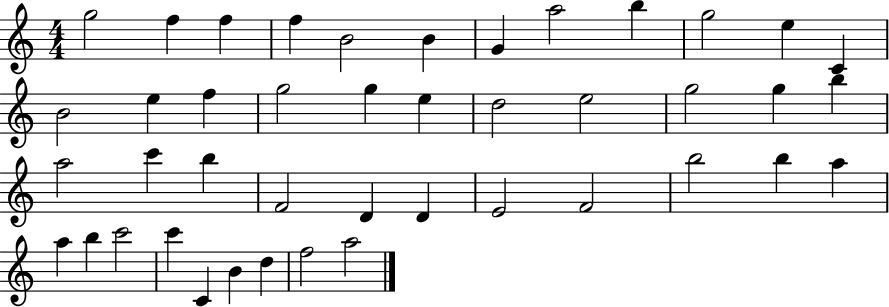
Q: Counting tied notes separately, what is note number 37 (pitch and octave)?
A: C6